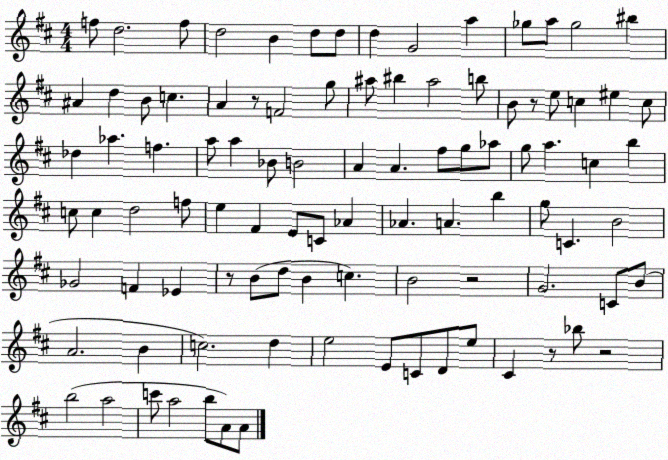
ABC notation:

X:1
T:
M:4/4
L:1/8
K:D
=f d6 =f | d4 B2 d d | d2 G4 a2 | _g a _g4 ^b2 |
^A2 d2 B =c3 | A2 z =F4 g | ^a ^b2 ^a4 =b | B z e =c2 ^e2 =c |
_d2 _a3 =f3 | a a2 _B =B4 | A2 A3 f g _a | g a3 =c2 b2 |
=c =c2 d4 =f | e2 F2 E =C _A2 | _A3 =A3 b2 | g =C3 B4 |
_G4 =F2 _E2 | z (B d B2 =c3) | B4 z4 | G6 =C (B |
A6 B2 | =c6) d2 | e4 E =C D e | C2 z _b z4 |
(b4 a4 | =c' a4 b A) A |]